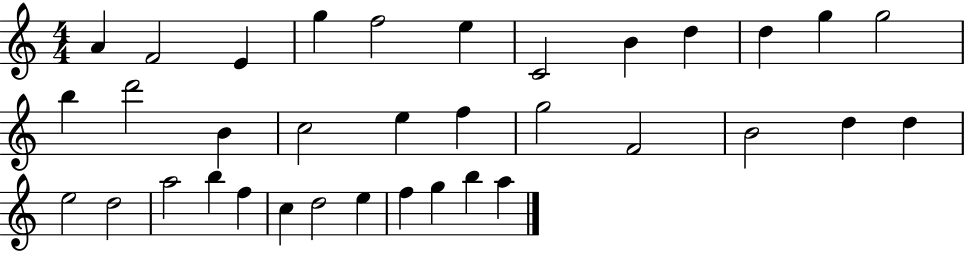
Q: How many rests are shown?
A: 0